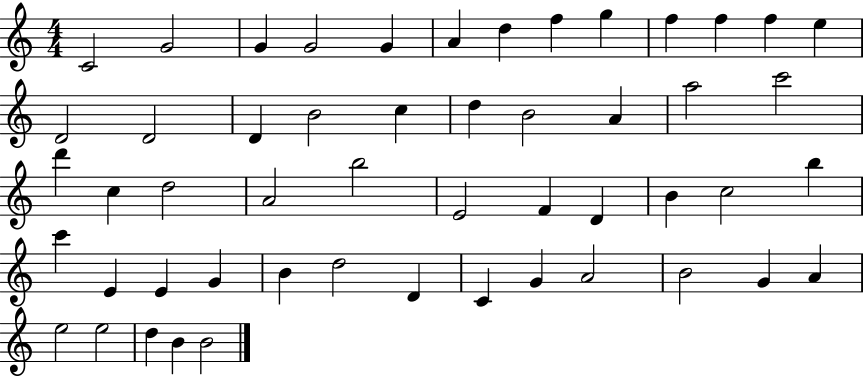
C4/h G4/h G4/q G4/h G4/q A4/q D5/q F5/q G5/q F5/q F5/q F5/q E5/q D4/h D4/h D4/q B4/h C5/q D5/q B4/h A4/q A5/h C6/h D6/q C5/q D5/h A4/h B5/h E4/h F4/q D4/q B4/q C5/h B5/q C6/q E4/q E4/q G4/q B4/q D5/h D4/q C4/q G4/q A4/h B4/h G4/q A4/q E5/h E5/h D5/q B4/q B4/h